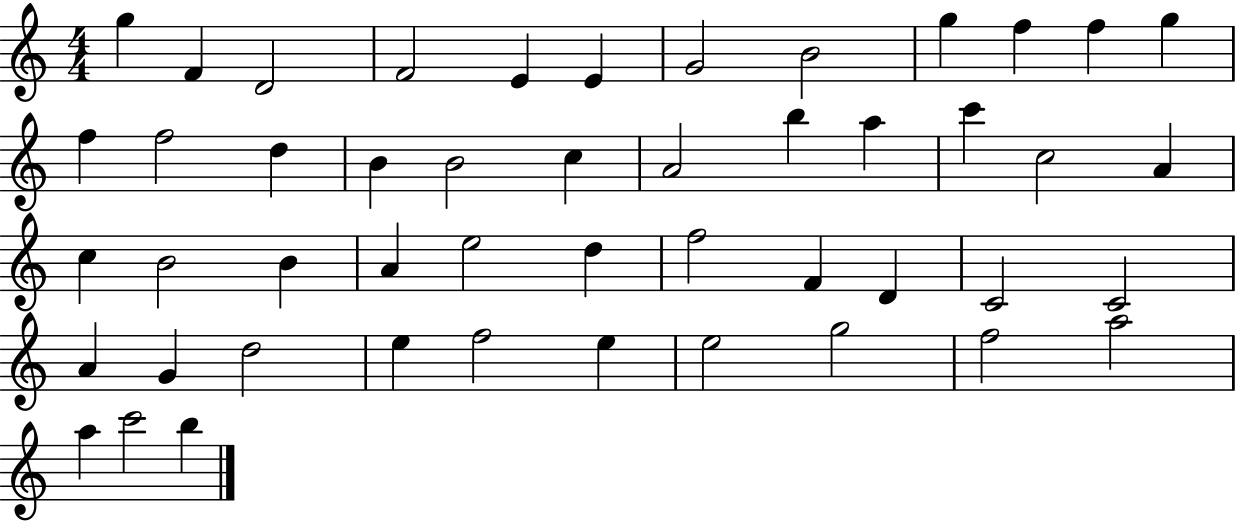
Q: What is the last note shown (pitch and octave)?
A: B5